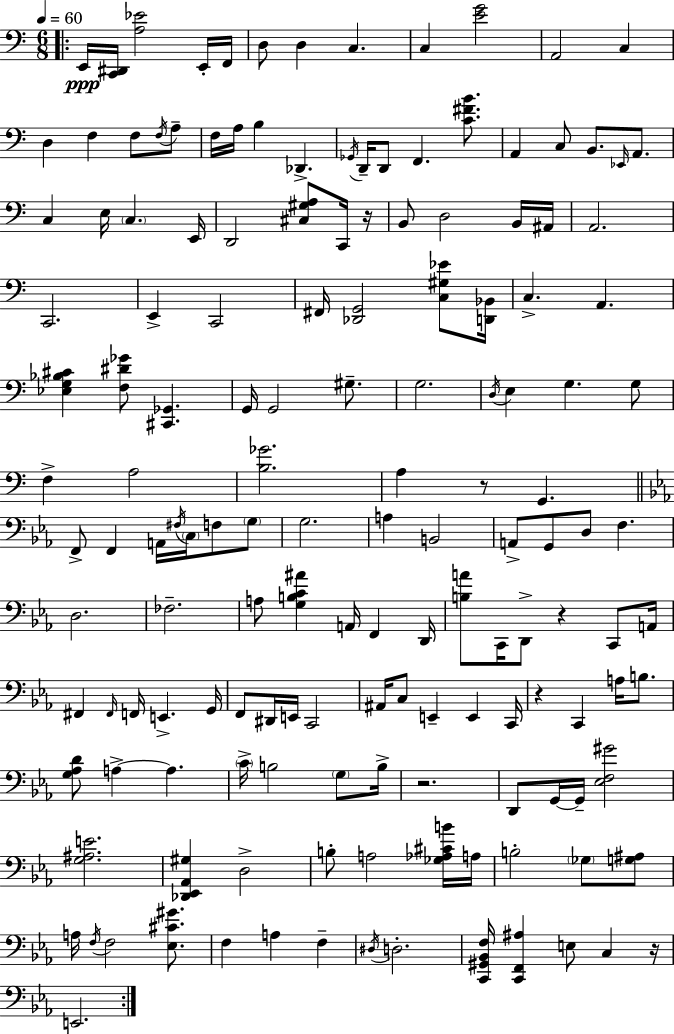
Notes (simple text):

E2/s [C2,D#2]/s [A3,Eb4]/h E2/s F2/s D3/e D3/q C3/q. C3/q [E4,G4]/h A2/h C3/q D3/q F3/q F3/e {F3/s} A3/e F3/s A3/s B3/q Db2/q. {Gb2/s} D2/s D2/e F2/q. [C4,F#4,B4]/e. A2/q C3/e B2/e. {Eb2/s} A2/e. C3/q E3/s C3/q. E2/s D2/h [C#3,G#3,A3]/e C2/s R/s B2/e D3/h B2/s A#2/s A2/h. C2/h. E2/q C2/h F#2/s [Db2,G2]/h [C3,G#3,Eb4]/e [D2,Bb2]/s C3/q. A2/q. [Eb3,G3,Bb3,C#4]/q [F3,D#4,Gb4]/e [C#2,Gb2]/q. G2/s G2/h G#3/e. G3/h. {D3/s} E3/q G3/q. G3/e F3/q A3/h [B3,Gb4]/h. A3/q R/e G2/q. F2/e F2/q A2/s {F#3/s} C3/s F3/e G3/e G3/h. A3/q B2/h A2/e G2/e D3/e F3/q. D3/h. Fb3/h. A3/e [G3,B3,C4,A#4]/q A2/s F2/q D2/s [B3,A4]/e C2/s D2/e R/q C2/e A2/s F#2/q {F#2/s} F2/s E2/q. G2/s F2/e D#2/s E2/s C2/h A#2/s C3/e E2/q E2/q C2/s R/q C2/q A3/s B3/e. [G3,Ab3,D4]/e A3/q A3/q. C4/s B3/h G3/e B3/s R/h. D2/e G2/s G2/s [Eb3,F3,G#4]/h [G3,A#3,E4]/h. [Db2,Eb2,Ab2,G#3]/q D3/h B3/e A3/h [Gb3,Ab3,C#4,B4]/s A3/s B3/h Gb3/e [G3,A#3]/e A3/s {F3/s} F3/h [Eb3,C#4,G#4]/e. F3/q A3/q F3/q {D#3/s} D3/h. [C2,G#2,Bb2,F3]/s [C2,F2,A#3]/q E3/e C3/q R/s E2/h.